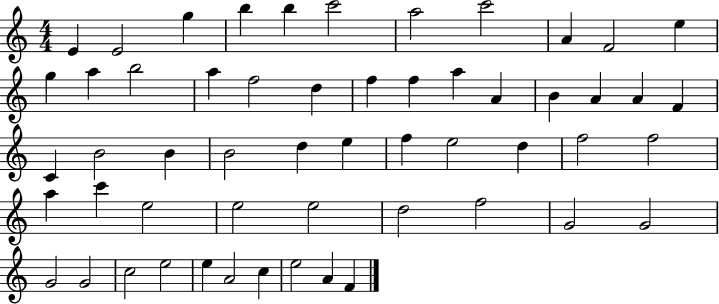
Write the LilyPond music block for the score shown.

{
  \clef treble
  \numericTimeSignature
  \time 4/4
  \key c \major
  e'4 e'2 g''4 | b''4 b''4 c'''2 | a''2 c'''2 | a'4 f'2 e''4 | \break g''4 a''4 b''2 | a''4 f''2 d''4 | f''4 f''4 a''4 a'4 | b'4 a'4 a'4 f'4 | \break c'4 b'2 b'4 | b'2 d''4 e''4 | f''4 e''2 d''4 | f''2 f''2 | \break a''4 c'''4 e''2 | e''2 e''2 | d''2 f''2 | g'2 g'2 | \break g'2 g'2 | c''2 e''2 | e''4 a'2 c''4 | e''2 a'4 f'4 | \break \bar "|."
}